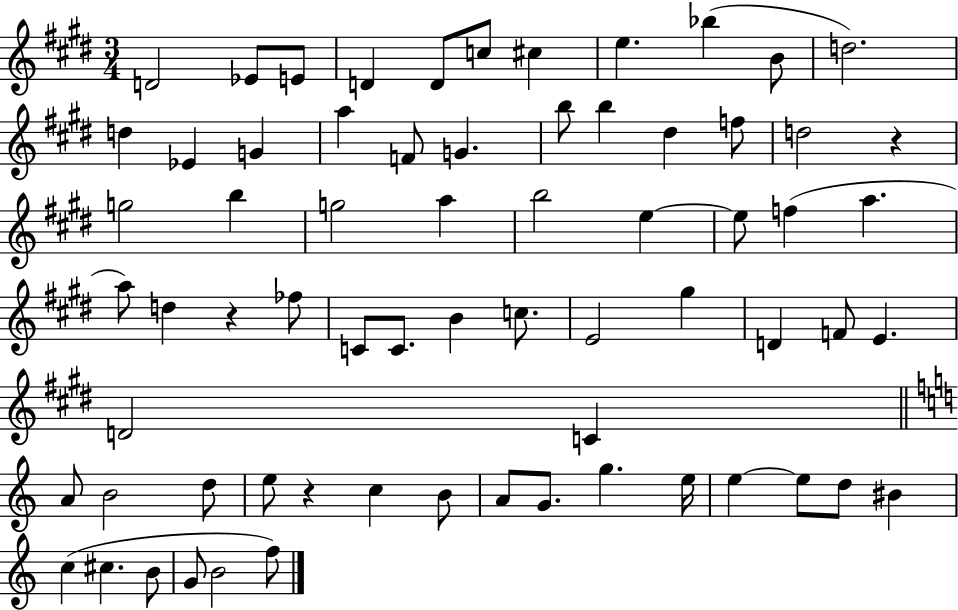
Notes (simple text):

D4/h Eb4/e E4/e D4/q D4/e C5/e C#5/q E5/q. Bb5/q B4/e D5/h. D5/q Eb4/q G4/q A5/q F4/e G4/q. B5/e B5/q D#5/q F5/e D5/h R/q G5/h B5/q G5/h A5/q B5/h E5/q E5/e F5/q A5/q. A5/e D5/q R/q Fb5/e C4/e C4/e. B4/q C5/e. E4/h G#5/q D4/q F4/e E4/q. D4/h C4/q A4/e B4/h D5/e E5/e R/q C5/q B4/e A4/e G4/e. G5/q. E5/s E5/q E5/e D5/e B#4/q C5/q C#5/q. B4/e G4/e B4/h F5/e